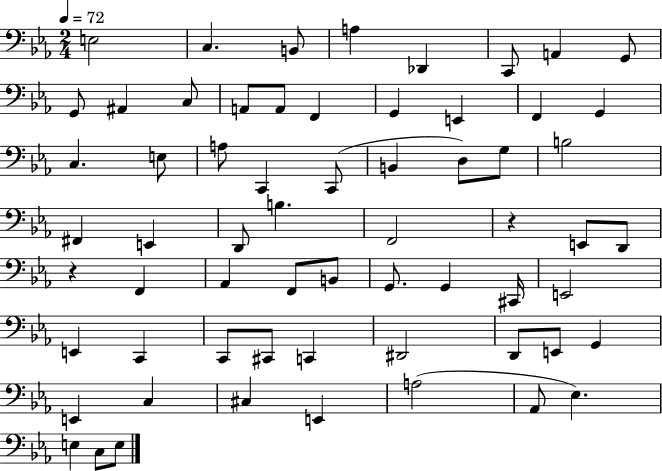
{
  \clef bass
  \numericTimeSignature
  \time 2/4
  \key ees \major
  \tempo 4 = 72
  e2 | c4. b,8 | a4 des,4 | c,8 a,4 g,8 | \break g,8 ais,4 c8 | a,8 a,8 f,4 | g,4 e,4 | f,4 g,4 | \break c4. e8 | a8 c,4 c,8( | b,4 d8) g8 | b2 | \break fis,4 e,4 | d,8 b4. | f,2 | r4 e,8 d,8 | \break r4 f,4 | aes,4 f,8 b,8 | g,8. g,4 cis,16 | e,2 | \break e,4 c,4 | c,8 cis,8 c,4 | dis,2 | d,8 e,8 g,4 | \break e,4 c4 | cis4 e,4 | a2( | aes,8 ees4.) | \break e4 c8 e8 | \bar "|."
}